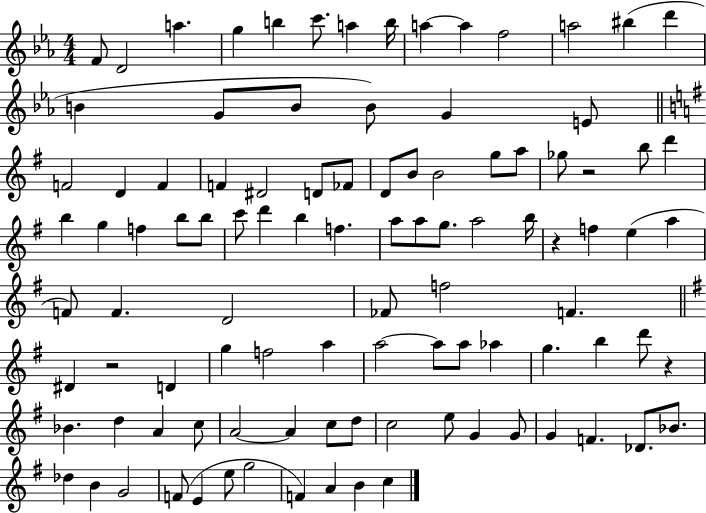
F4/e D4/h A5/q. G5/q B5/q C6/e. A5/q B5/s A5/q A5/q F5/h A5/h B#5/q D6/q B4/q G4/e B4/e B4/e G4/q E4/e F4/h D4/q F4/q F4/q D#4/h D4/e Fb4/e D4/e B4/e B4/h G5/e A5/e Gb5/e R/h B5/e D6/q B5/q G5/q F5/q B5/e B5/e C6/e D6/q B5/q F5/q. A5/e A5/e G5/e. A5/h B5/s R/q F5/q E5/q A5/q F4/e F4/q. D4/h Fb4/e F5/h F4/q. D#4/q R/h D4/q G5/q F5/h A5/q A5/h A5/e A5/e Ab5/q G5/q. B5/q D6/e R/q Bb4/q. D5/q A4/q C5/e A4/h A4/q C5/e D5/e C5/h E5/e G4/q G4/e G4/q F4/q. Db4/e. Bb4/e. Db5/q B4/q G4/h F4/e E4/q E5/e G5/h F4/q A4/q B4/q C5/q